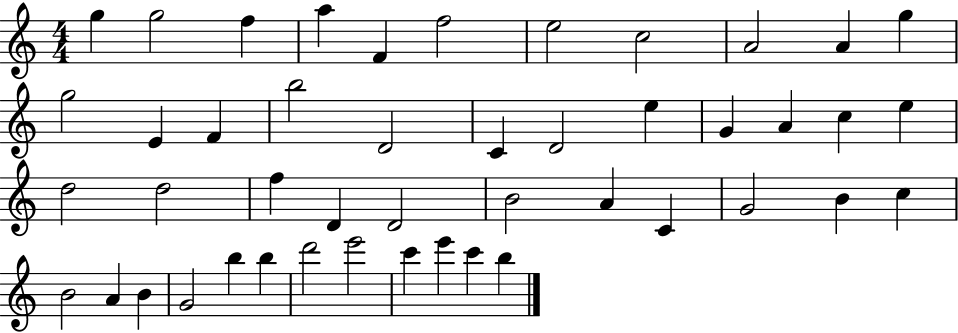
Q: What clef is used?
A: treble